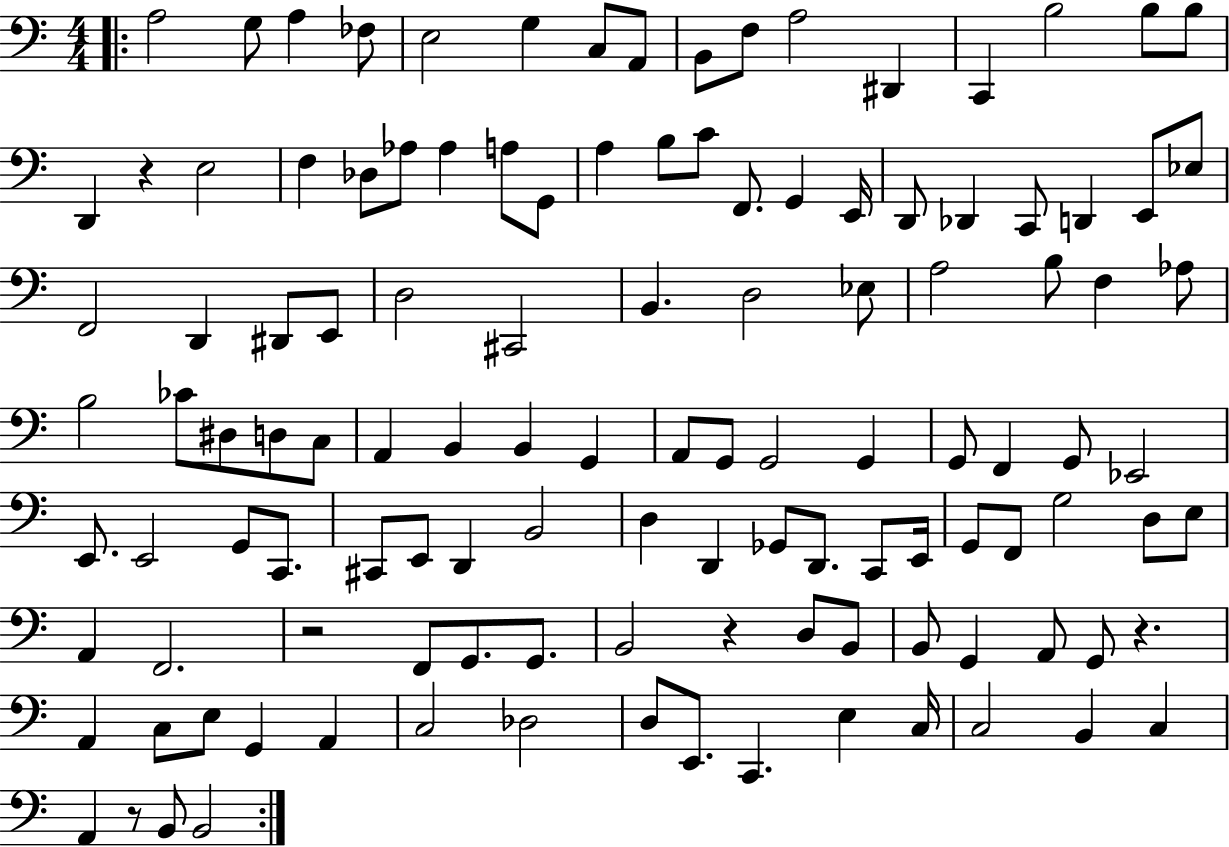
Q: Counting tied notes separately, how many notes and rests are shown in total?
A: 120